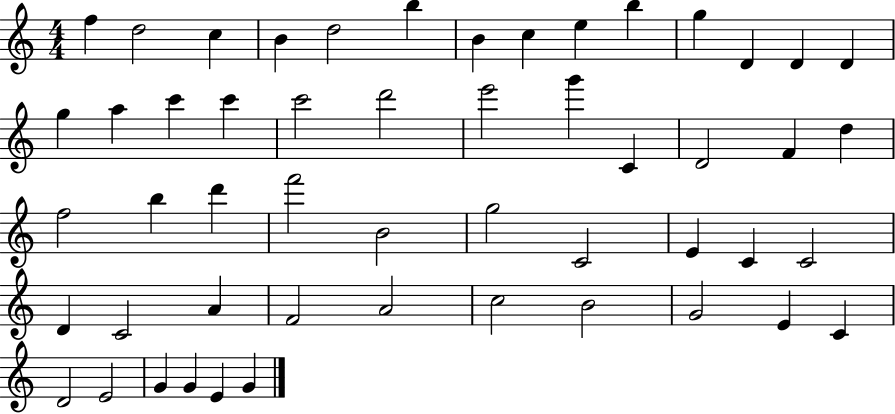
F5/q D5/h C5/q B4/q D5/h B5/q B4/q C5/q E5/q B5/q G5/q D4/q D4/q D4/q G5/q A5/q C6/q C6/q C6/h D6/h E6/h G6/q C4/q D4/h F4/q D5/q F5/h B5/q D6/q F6/h B4/h G5/h C4/h E4/q C4/q C4/h D4/q C4/h A4/q F4/h A4/h C5/h B4/h G4/h E4/q C4/q D4/h E4/h G4/q G4/q E4/q G4/q